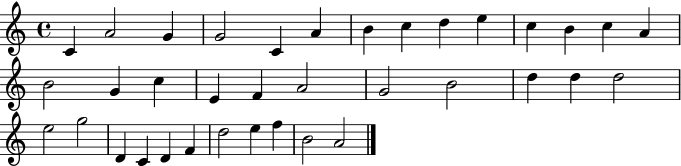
X:1
T:
M:C
L:1/8
K:C
C2 A4 G2 | G4 C2 A2 | B2 c2 d2 e2 | c2 B2 c2 A2 |
B4 G2 c2 | E2 F2 A4 | G4 B4 | d2 d2 d4 |
e4 g4 | D2 C2 D2 F2 | d4 e2 f2 | B4 A4 |]